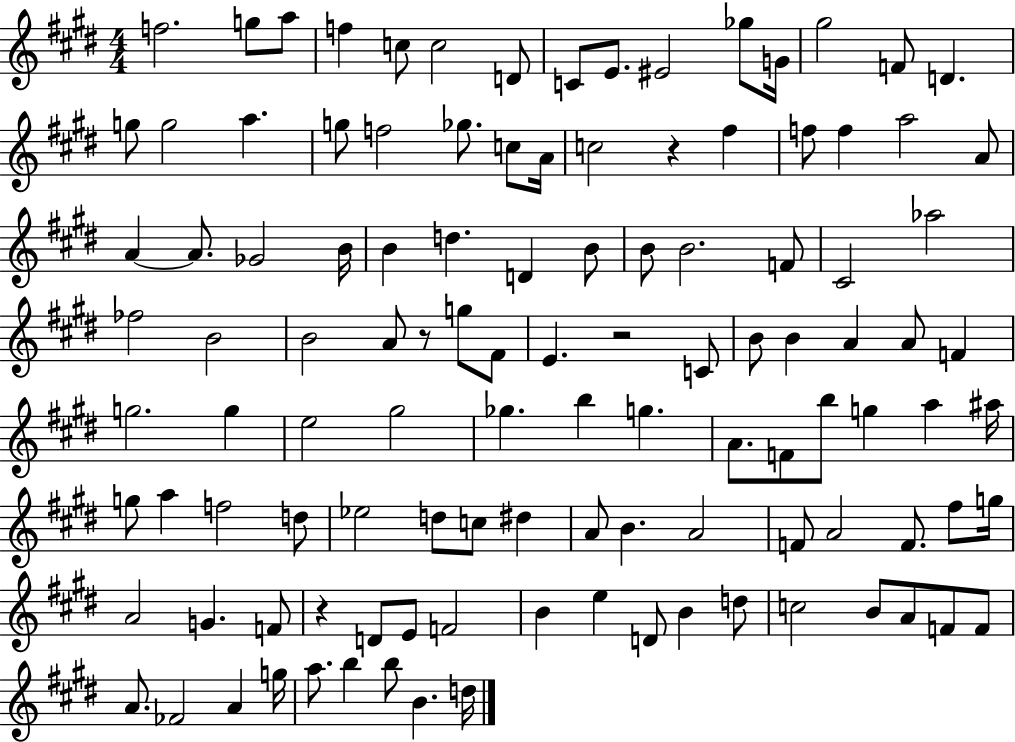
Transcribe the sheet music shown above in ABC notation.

X:1
T:
M:4/4
L:1/8
K:E
=f6 =g a | =f2 =c =c4 =D | =C E3/2 ^E4 _g =G/2 | g4 =F =D3 |
=g =g4 a3 | =g =f4 _g3/2 =c A/2 | =c4 z2 f2 | =f =f2 a4 A |
A2- A3/2 _G4 B/2 | B2 =d3 =D2 B | B B6 =F | C4 _a4 |
_f4 B4 | B4 A z =g F | E3 z4 =C | B B2 A2 A =F2 |
=g6 =g2 | e4 g4 | _g3 b2 =g3 | A3/2 =F b =g2 a2 ^a/2 |
=g a2 =f4 =d | _e4 =d =c ^d2 | A B3 A4 | =F A4 =F3/2 ^f =g/2 |
A4 =G3 =F | z2 =D E =F4 | B2 e2 =D B2 =d | =c4 B A =F =F |
A3/2 _F4 A2 =g/2 | a3/2 b2 b B3 =d/2 |]